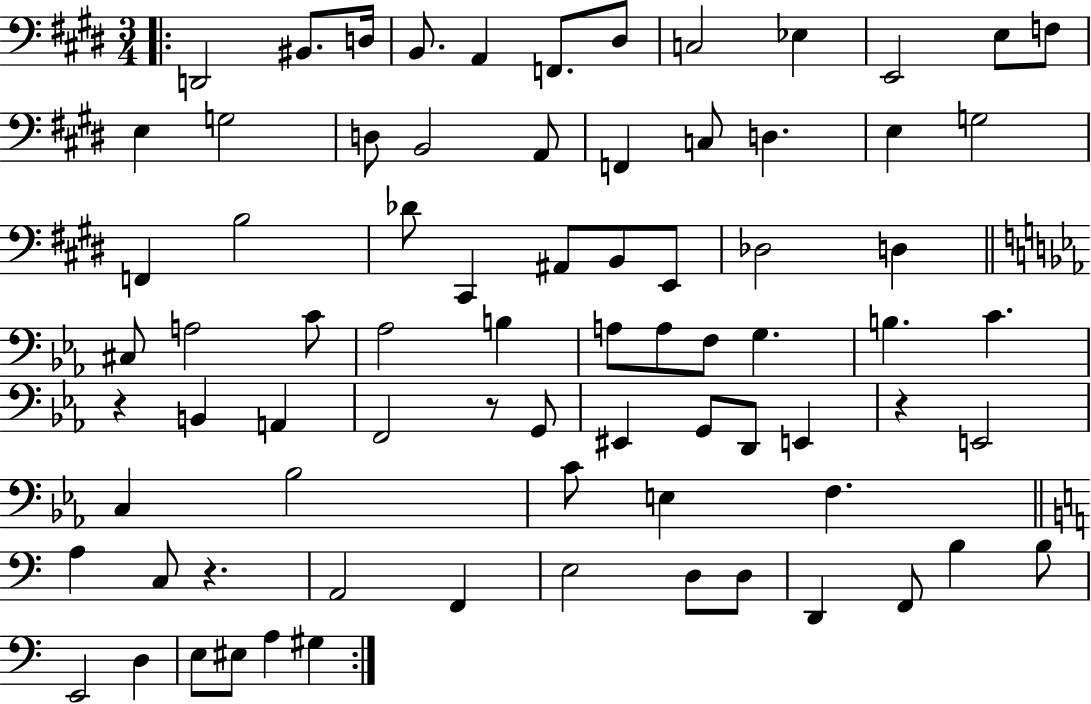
D2/h B#2/e. D3/s B2/e. A2/q F2/e. D#3/e C3/h Eb3/q E2/h E3/e F3/e E3/q G3/h D3/e B2/h A2/e F2/q C3/e D3/q. E3/q G3/h F2/q B3/h Db4/e C#2/q A#2/e B2/e E2/e Db3/h D3/q C#3/e A3/h C4/e Ab3/h B3/q A3/e A3/e F3/e G3/q. B3/q. C4/q. R/q B2/q A2/q F2/h R/e G2/e E#2/q G2/e D2/e E2/q R/q E2/h C3/q Bb3/h C4/e E3/q F3/q. A3/q C3/e R/q. A2/h F2/q E3/h D3/e D3/e D2/q F2/e B3/q B3/e E2/h D3/q E3/e E#3/e A3/q G#3/q